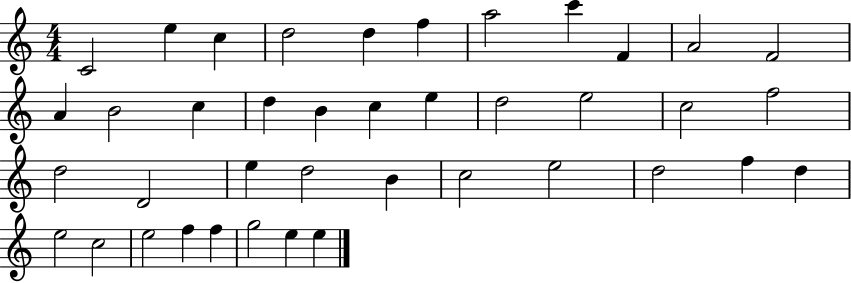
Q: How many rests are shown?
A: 0